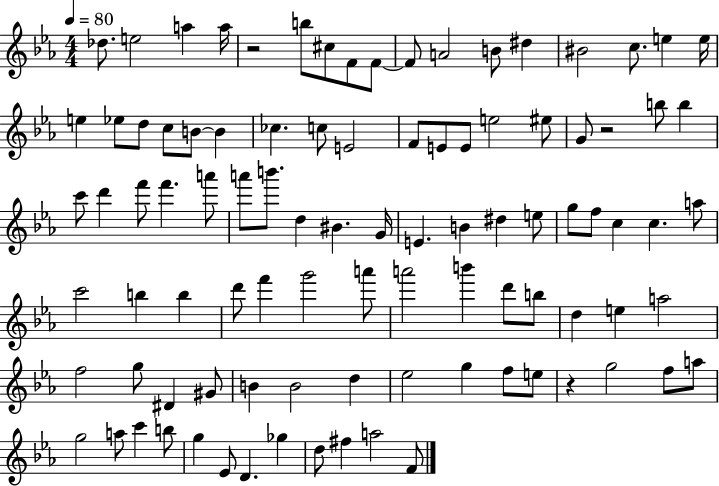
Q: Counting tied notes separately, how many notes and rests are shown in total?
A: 95